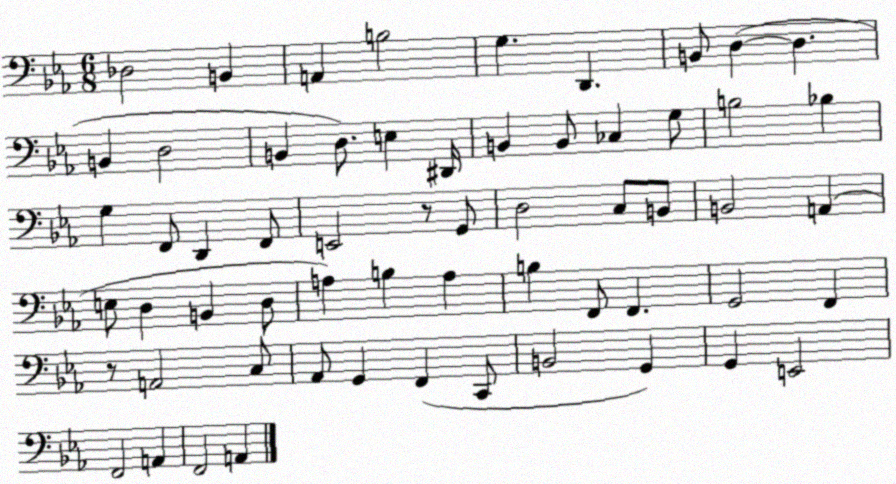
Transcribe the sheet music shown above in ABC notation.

X:1
T:
M:6/8
L:1/8
K:Eb clef=bass
_D,4 =B,,2 | =A,,2 =B,4 | G,3 D,,3 | =B,, (D,2- D,3 |
=B,,2 D,4 | =B,,2 D,3/2) =E,2 ^D,,/2 | =B,,2 =B,, _C,2 G, | =B,4 _B,2 |
G,2 F,, D,,2 F,, | =E,,4 z G,, | D,4 C, =B,, | =B,,4 (=A,,2 |
=E, D,2 =B,,2 D, | =A,2) =B,2 =A,2 | =B,2 F,, F,,3 | G,,4 F,,2 |
z =A,,4 C, | A,, G,,2 (F,,2 C,, | =B,,4 G,,2) | G,,2 =E,,4 |
F,,4 =A,,2 | F,,4 =A,,2 |]